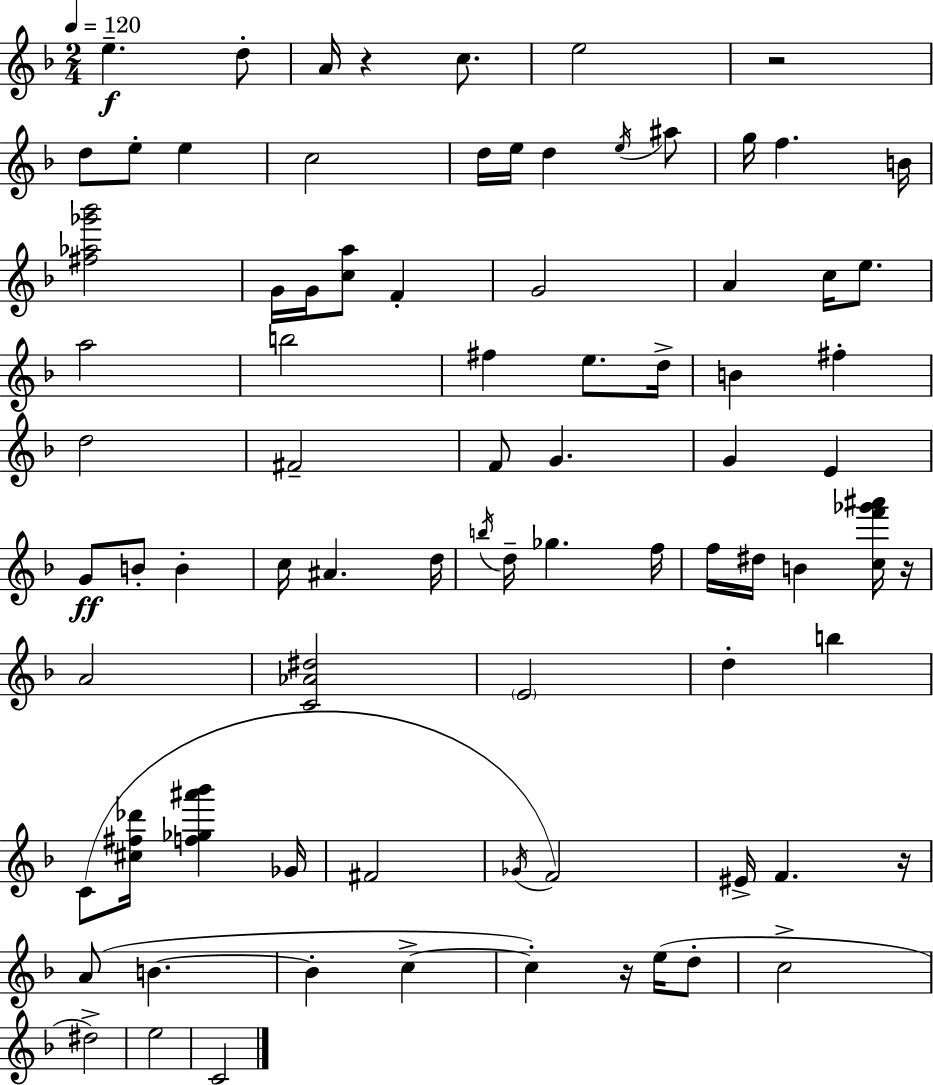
{
  \clef treble
  \numericTimeSignature
  \time 2/4
  \key d \minor
  \tempo 4 = 120
  e''4.--\f d''8-. | a'16 r4 c''8. | e''2 | r2 | \break d''8 e''8-. e''4 | c''2 | d''16 e''16 d''4 \acciaccatura { e''16 } ais''8 | g''16 f''4. b'16 | \break <fis'' aes'' ges''' bes'''>2 | g'16 g'16 <c'' a''>8 f'4-. | g'2 | a'4 c''16 e''8. | \break a''2 | b''2 | fis''4 e''8. d''16-> | b'4 fis''4-. | \break d''2 | fis'2-- | f'8 g'4. | g'4 e'4 | \break g'8\ff b'8-. b'4-. | c''16 ais'4. d''16 | \acciaccatura { b''16 } d''16-- ges''4. f''16 | f''16 dis''16 b'4 <c'' f''' ges''' ais'''>16 r16 | \break a'2 | <c' aes' dis''>2 | \parenthesize e'2 | d''4-. b''4 | \break c'8( <cis'' fis'' des'''>16 <f'' ges'' ais''' bes'''>4 ges'16 | fis'2 | \acciaccatura { ges'16 }) f'2 | eis'16-> f'4. r16 | \break a'8( b'4.~ | b'4-. c''4->~ | c''4-.) r16 e''16( d''8-. | c''2-> | \break dis''2->) | e''2 | c'2 | \bar "|."
}